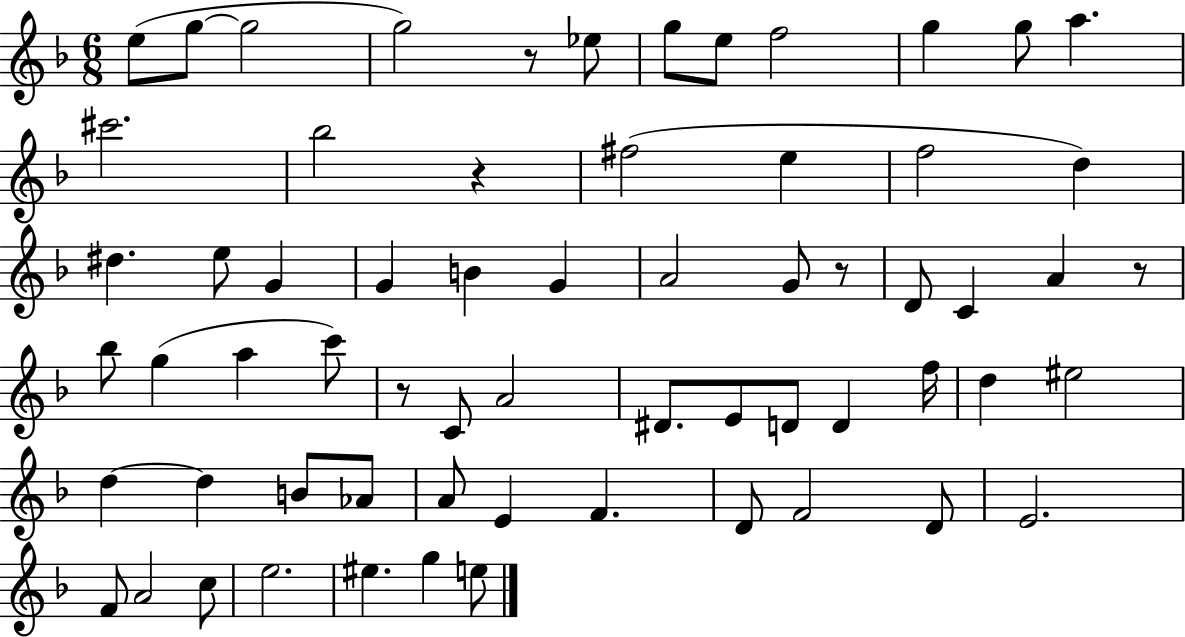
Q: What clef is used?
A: treble